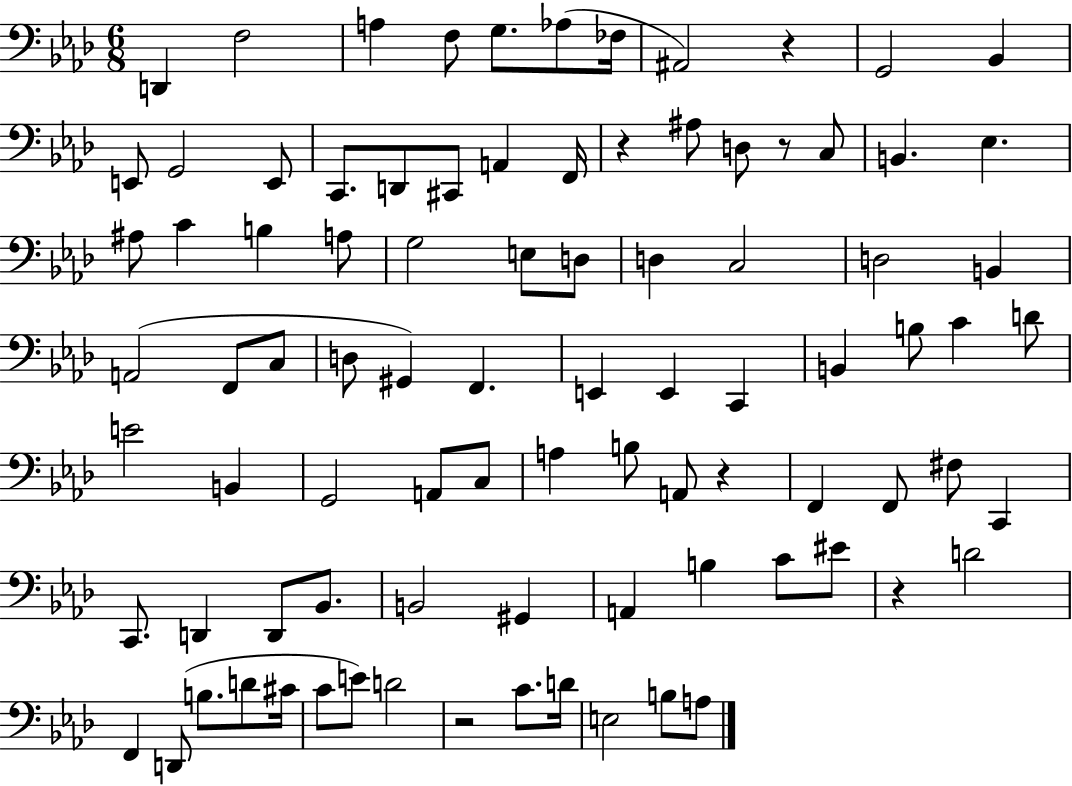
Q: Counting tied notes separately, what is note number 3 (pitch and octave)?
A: A3